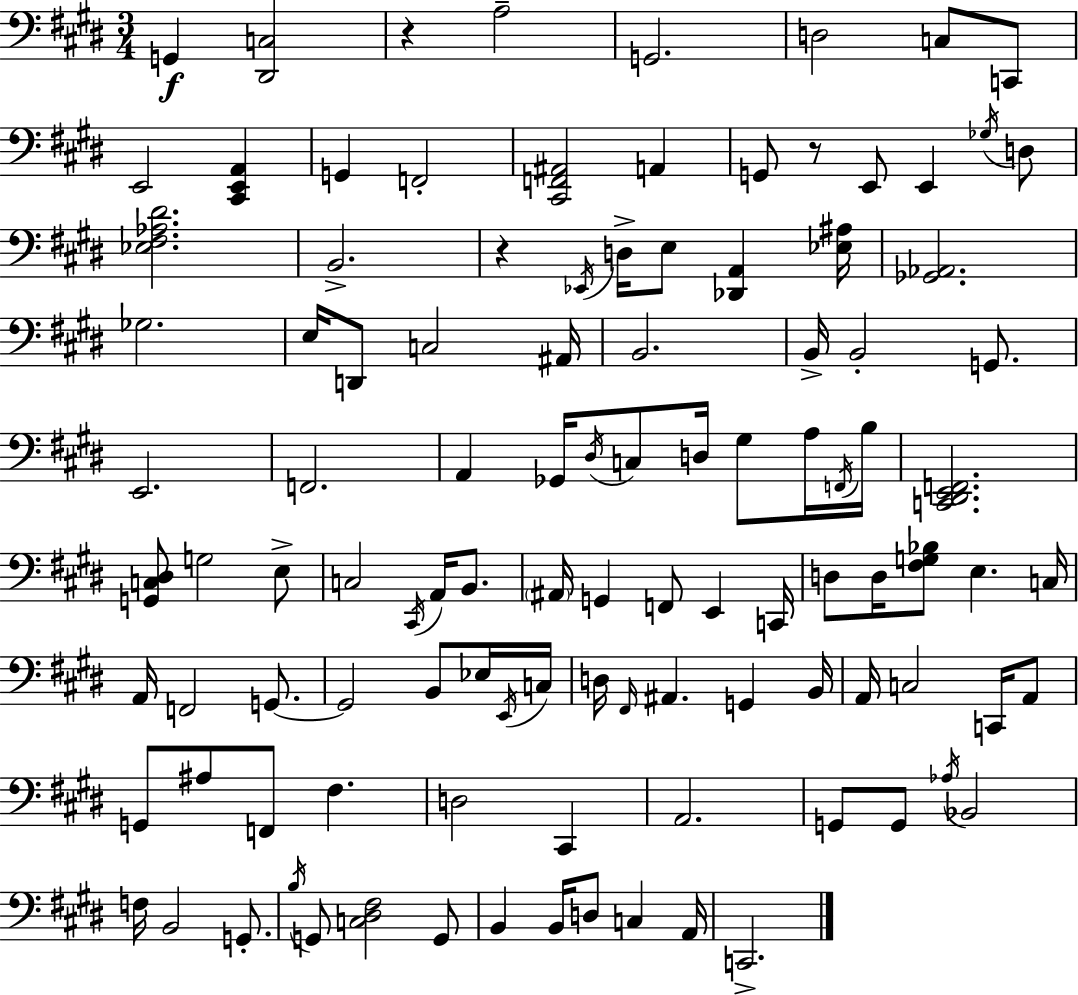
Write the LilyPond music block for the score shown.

{
  \clef bass
  \numericTimeSignature
  \time 3/4
  \key e \major
  g,4\f <dis, c>2 | r4 a2-- | g,2. | d2 c8 c,8 | \break e,2 <cis, e, a,>4 | g,4 f,2-. | <cis, f, ais,>2 a,4 | g,8 r8 e,8 e,4 \acciaccatura { ges16 } d8 | \break <ees fis aes dis'>2. | b,2.-> | r4 \acciaccatura { ees,16 } d16-> e8 <des, a,>4 <ees ais>16 | <ges, aes,>2. | \break ges2. | e16 d,8 c2 ais,16 | b,2. | b,16-> b,2-. g,8. | \break e,2. | f,2. | a,4 ges,16 \acciaccatura { dis16 } c8 d16 gis8 a16 \acciaccatura { f,16 } b16 | <c, dis, e, f,>2. | \break <g, c dis>8 g2 e8-> | c2 \acciaccatura { cis,16 } a,16 b,8. | \parenthesize ais,16 g,4 f,8 e,4 c,16 | d8 d16 <fis g bes>8 e4. c16 | \break a,16 f,2 g,8.~ | g,2 b,8 ees16 \acciaccatura { e,16 } c16 | d16 \grace { fis,16 } ais,4. g,4 b,16 | a,16 c2 c,16 a,8 | \break g,8 ais8 f,8 fis4. | d2 cis,4 | a,2. | g,8 g,8 \acciaccatura { aes16 } bes,2 | \break f16 b,2 g,8.-. | \acciaccatura { b16 } g,8 <c dis fis>2 g,8 | b,4 b,16 d8 c4 a,16 | c,2.-> | \break \bar "|."
}